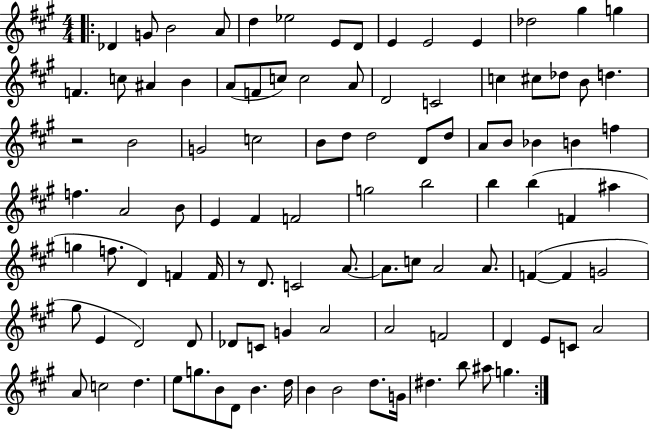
X:1
T:
M:4/4
L:1/8
K:A
|: _D2 =G B4 A | d2 _e4 =E D | E2 E4 E2 | _d4 g2 =g2 |
=F3 =c ^A2 B2 | (A =F =c) =c4 A | D4 =C4 | =c2 ^c _d B =d3 |
z4 B4 | =G4 =c4 | B d d4 D d | A B _B2 =B2 =f2 |
=f3 A4 B | E2 F2 =F4 | =g4 b4 | b2 (b2 =F2 ^a2 |
=g2 =f3/2 D2) =F2 =F/2 | z D3/2 =C4 A3/2- | A3/2 =c A4 A3/2 | (=F2- =F2 =G4 |
g E2 D4) D | _D =C =G2 A4 | A4 =F4 | D2 E =C A4 |
A =c4 d3 | e =g3/2 B D B3 d/2 | B2 B4 d3/2 =G/2 | ^d3 b ^a =g3 :|